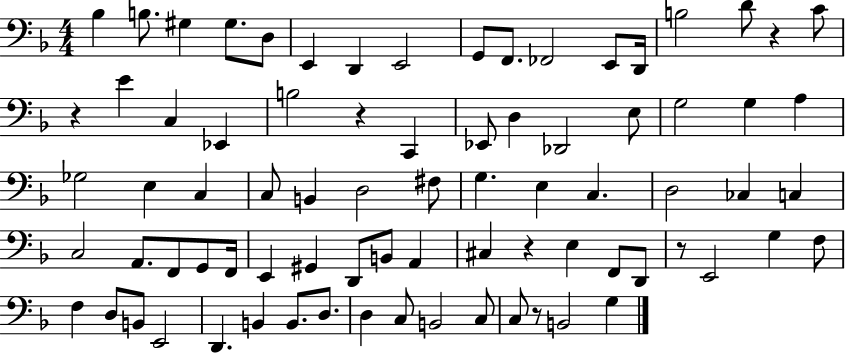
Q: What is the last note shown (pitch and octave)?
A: G3